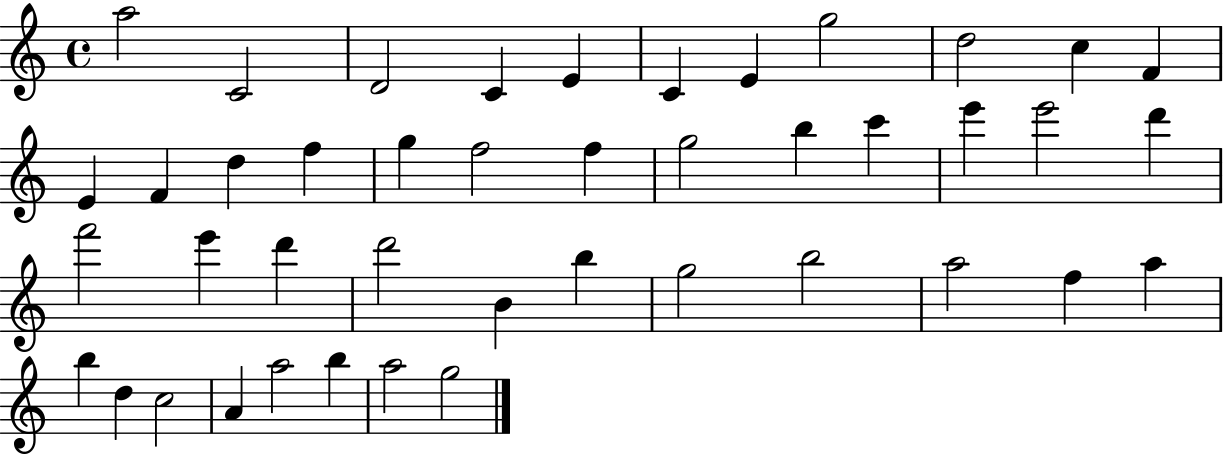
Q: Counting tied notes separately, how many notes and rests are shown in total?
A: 43